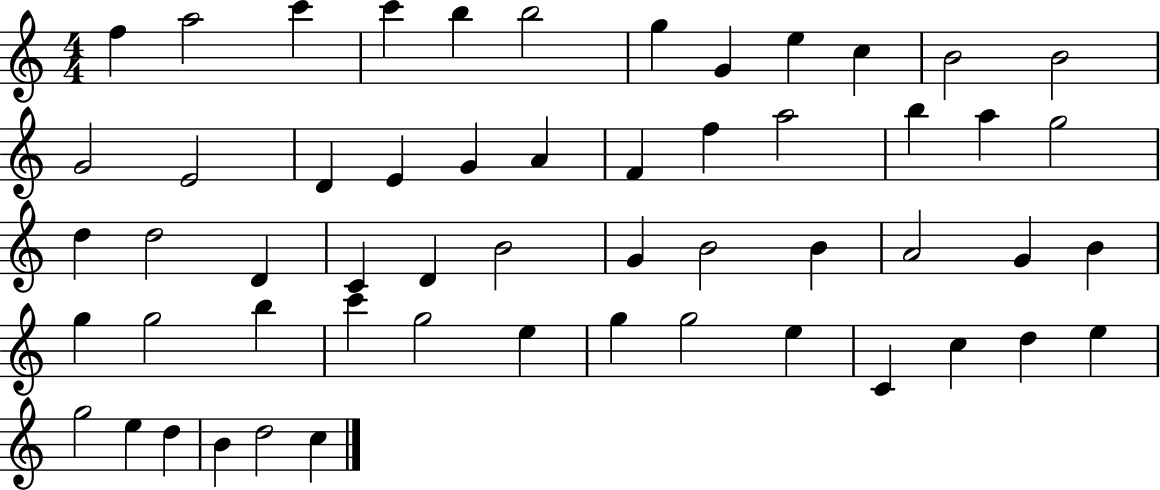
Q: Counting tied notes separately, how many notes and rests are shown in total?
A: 55